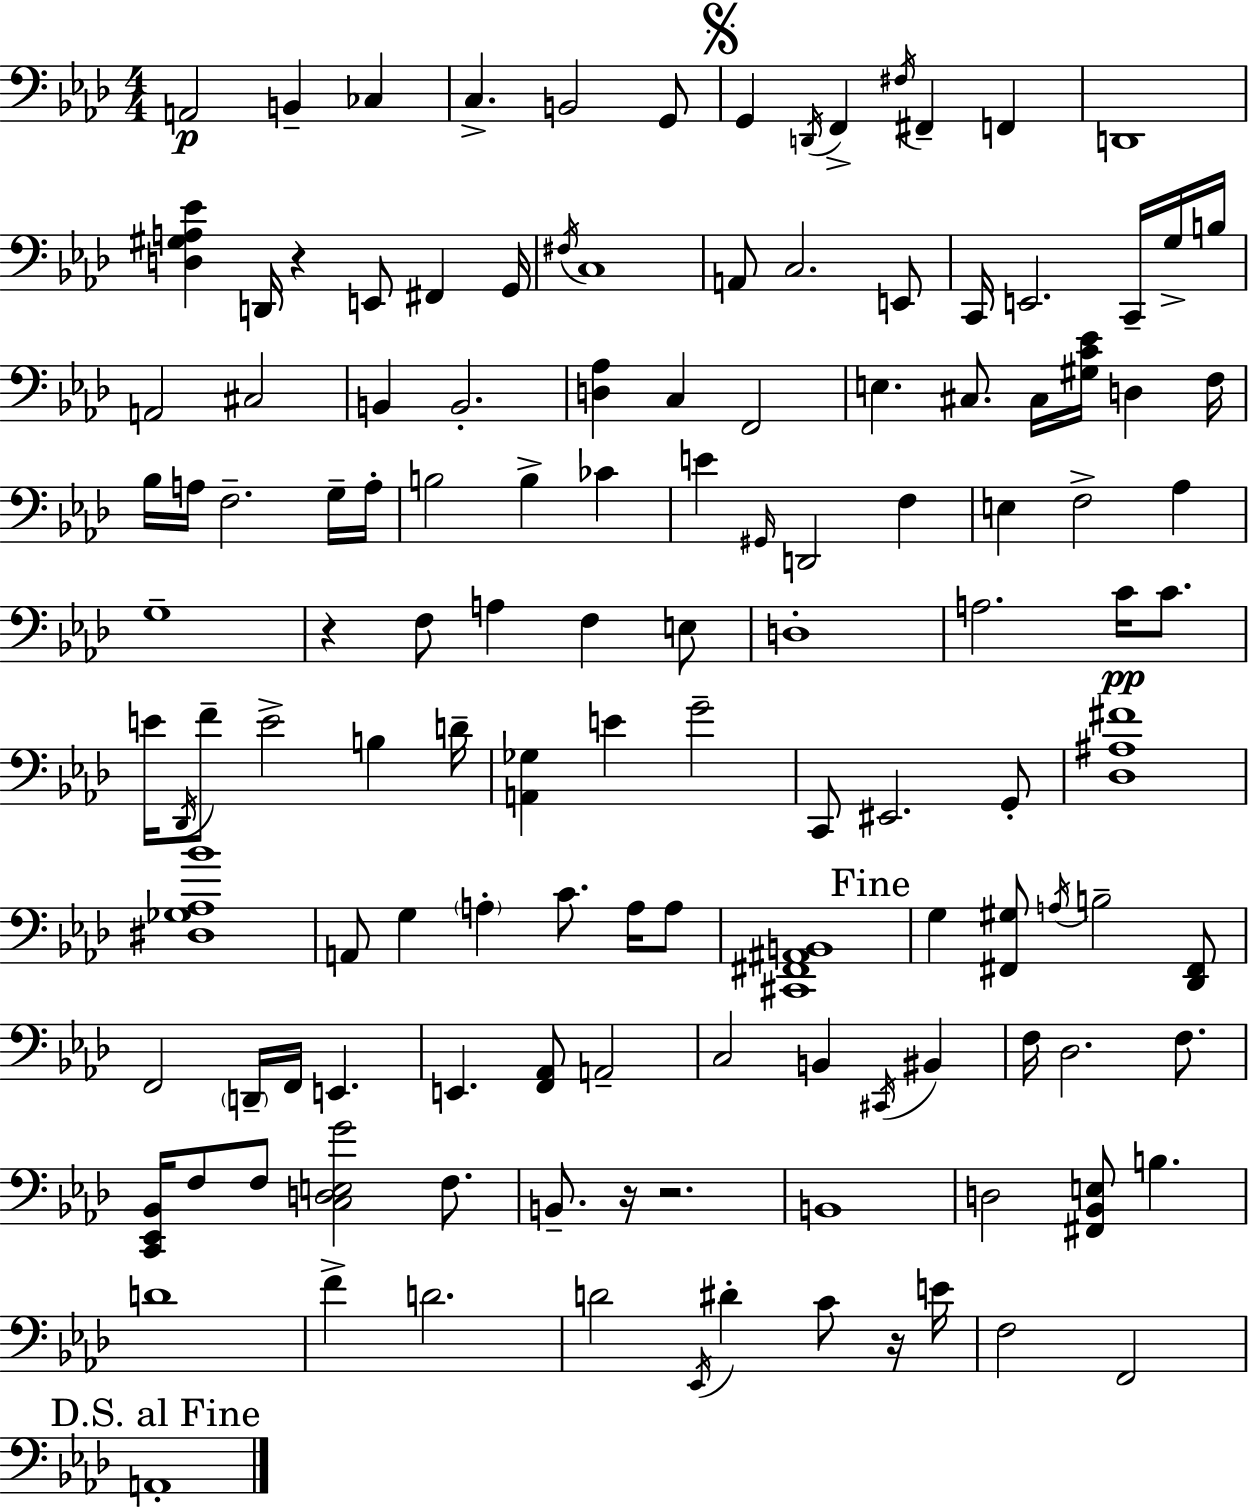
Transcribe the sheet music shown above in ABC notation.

X:1
T:
M:4/4
L:1/8
K:Fm clef=bass
!p!=A,,4 !tenuto!=B,,2 _C,2 | !accent!C,3 =B,,4 G,, !segno!| G,,2 {/=D,,/2} !accent!F,,2 {/^F,/2} !tenuto!^F,,2 =F,,2 | =D,,8 |
[=D,^G,=A,E]2 =D,,/2 z2 =E,, ^F,,2 =G,,/2 | {/^F,/2} C,8 | =A,, C,6 =E,, | C,,/2 =E,,6 !tenuto!C,,/2 !accent!G,/2 =B,/2 |
=A,,4 ^C,4 | =B,,2 .=B,,6 | [=D,A,]2 C,2 F,,4 | =E,3 ^C,3/2 ^C,/2 [^G,=C_E]/2 =D,2 F,/2 |
B,/2 =A,/2 !tenuto!F,6 !tenuto!G,/2 .=A,/2 | =B,4 !accent!=B,2 _C2 | =E2 {^G,,/2} =D,,4 F,2 | =E,2 !accent!F,4 A,2 |
!tenuto!G,8 | z2 F, =A,2 F,2 =E, | .=D,8 | =A,6 !pp!C/2 C3/2 |
=E/2 {/D,,/2} !tenuto!F !accent!=E4 =B,2 !tenuto!=D/2 | [=A,,_G,]2 =E2 !tenuto!=G4 | C,, ^E,,6 .G,, | [D,^A,^F]8 |
[^D,_G,A,B]8 | =A,, G,2 .=A,2 C3/2 =A,/2 =A, | [^C,,^F,,^A,,=B,,]8 "^Fine"| G,2 [^F,,^G,] {/=A,/2} !tenuto!=B,4 [D,,^F,,] |
F,,4 !tenuto!=D,,/2 F,,/2 =E,,3 | =E,,3 [F,,A,,] !tenuto!=A,,4 | C,4 =B,,2 {/^C,,/2} ^B,,2 | F,/2 D,6 F,3/2 |
[C,,E,,B,,]/2 F, F, [C,=D,=E,G]4 F,3/2 | !tenuto!=B,,3/2 z/2 z6 | =B,,8 | =D,4 [^F,,B,,=E,] =B,3 |
=D8 | !accent!F2 =D6 | =D4 {/E,,/2} .^D2 C z/2 =E/2 | F,4 F,,4 |
.=A,,8 "^D.S. al Fine"|]